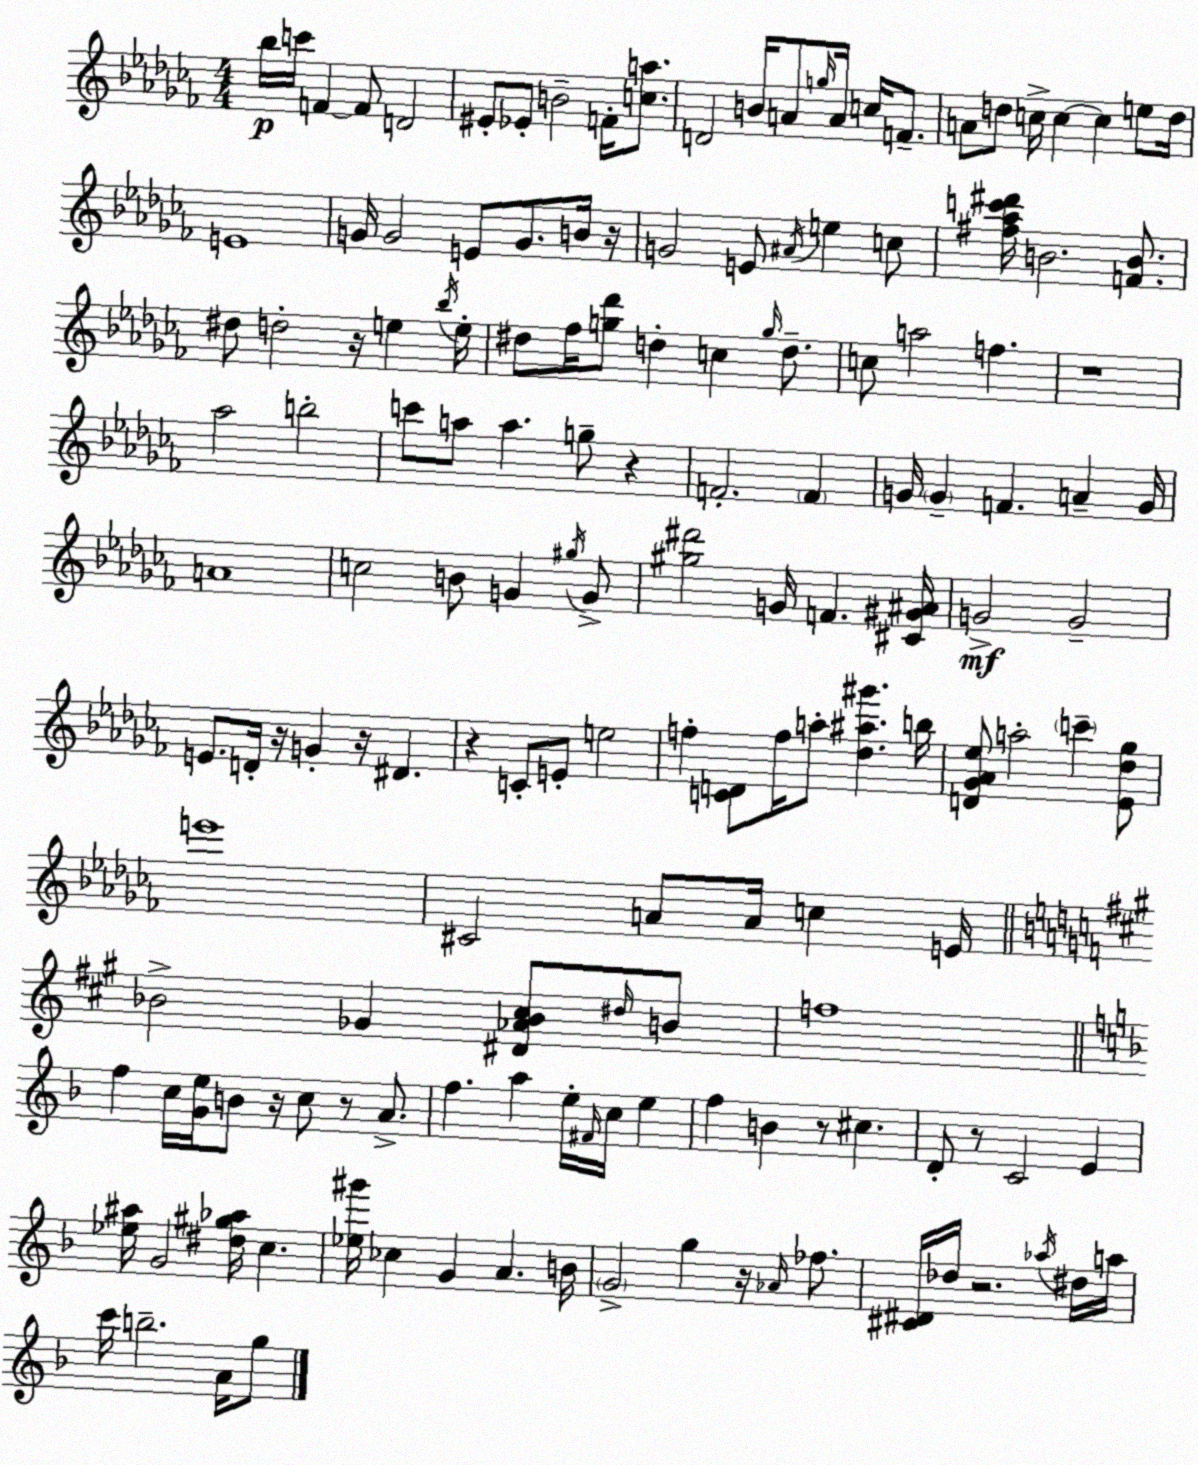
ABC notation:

X:1
T:
M:4/4
L:1/8
K:Abm
!p!b/2 =c'/2 =F2- =F =D4 | .^E ._E !tenuto!=B4 .=F/2 [=c=a]3/2 | =D4 =B/2 =A {=g/2} =A/2 =c/2 !tenuto!=F3/2 | =A =d !accent!=c/2 =c2- =c2 =e =d/2 |
=E8 | =G/2 =G4 =E =G3/2 =B/2 z/2 | =G4 =E {/^A/2} =e2 =c | [^fa=c'^d']/2 =B6 [=F=B]3/2 |
^d .=d4 z/2 =e2 {/b/2} .=e/2 | ^d f/2 [=g_d'] .=d2 =c2 {=g/2} !tenuto!=d3/2 | =c =a4 =f3 | z8 |
a4 .=b4 | =c' =a =a3 !tenuto!=g z2 | .=F6 =F2 | =G/2 !tenuto!=G2 =F3 !tenuto!=A2 =G/2 |
=A8 | =c4 =B =G2 {/^g/2} !accent!=G | [^g^d']4 =G/2 =F3 [^C^G^A]/2 | !mf!!accent!=G4 !tenuto!=G4 |
=E3/2 .=D/2 z/2 .=G2 z/2 ^D3 | z2 .=C .=E =e4 | .=f2 [=C=D] =f/2 .=a [_d^a^g']3 =b/2 | [=DGAe] .=a4 !tenuto!=c'2 [E_dg] |
=e'8 | ^C4 =A =A/2 =c2 =E/2 ||
K:A
!accent!_B4 _G2 [^D_A_Bc] {^d/2} =B | =f8 ||
K:Dm
f2 c/2 [Ge]/2 =B z/2 c z !accent!A3/2 | f3 a2 .e/2 {^F/2} c/2 e2 | f2 =B2 z ^c3 | .D z C4 E2 |
[_e^a]/2 G4 [^d^g_a]/2 c3 | [_e^g']/2 _c2 =G2 A3 =B/2 | !accent!G4 g2 z/2 {_A/2} _f3/2 | [^C^D]/2 _d/2 z6 {/_a/2} ^d/2 =a/2 |
c'/2 !tenuto!=b6 A/2 g |]